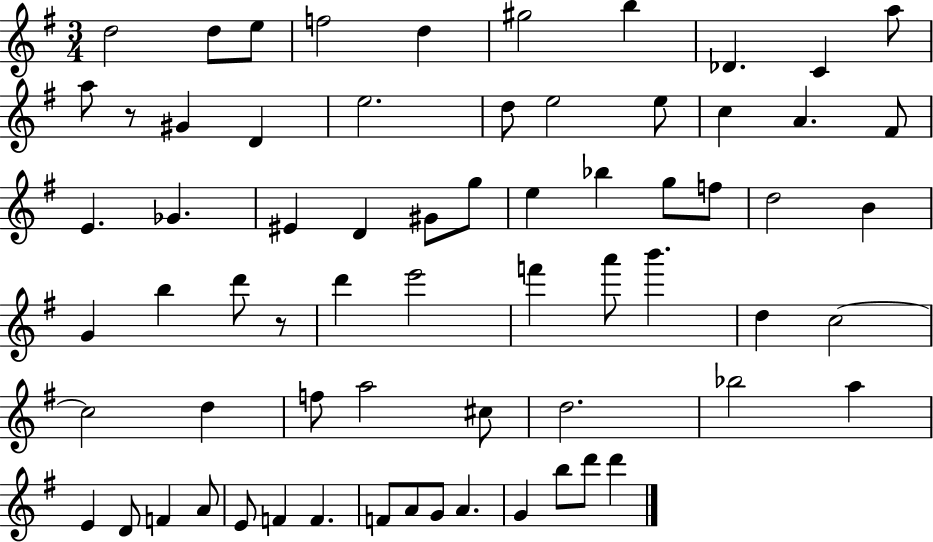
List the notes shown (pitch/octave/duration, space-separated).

D5/h D5/e E5/e F5/h D5/q G#5/h B5/q Db4/q. C4/q A5/e A5/e R/e G#4/q D4/q E5/h. D5/e E5/h E5/e C5/q A4/q. F#4/e E4/q. Gb4/q. E#4/q D4/q G#4/e G5/e E5/q Bb5/q G5/e F5/e D5/h B4/q G4/q B5/q D6/e R/e D6/q E6/h F6/q A6/e B6/q. D5/q C5/h C5/h D5/q F5/e A5/h C#5/e D5/h. Bb5/h A5/q E4/q D4/e F4/q A4/e E4/e F4/q F4/q. F4/e A4/e G4/e A4/q. G4/q B5/e D6/e D6/q